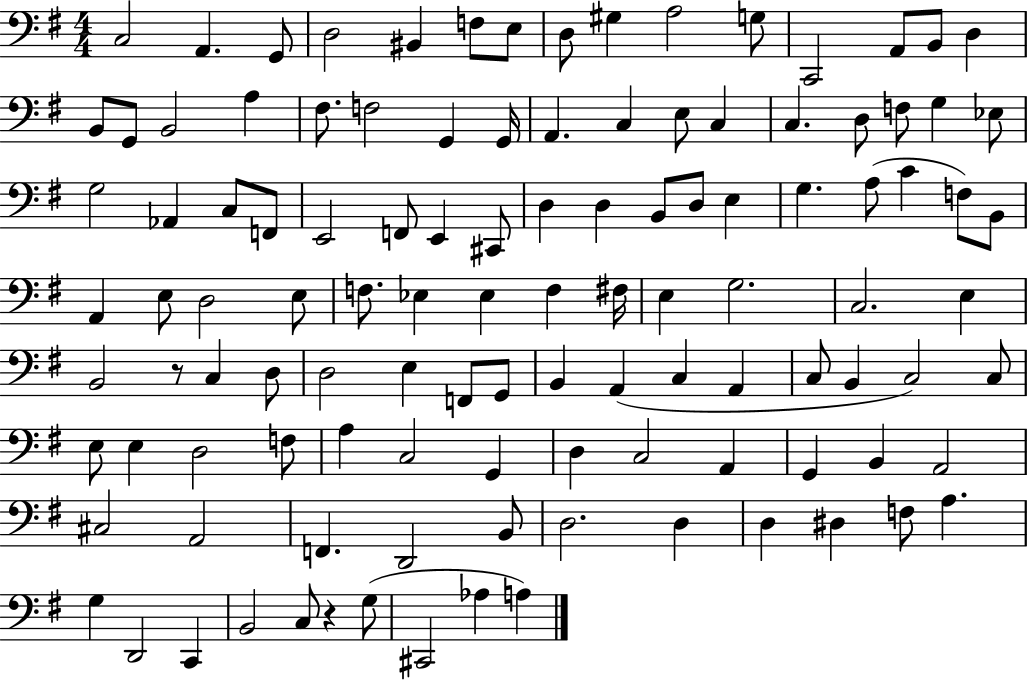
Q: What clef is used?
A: bass